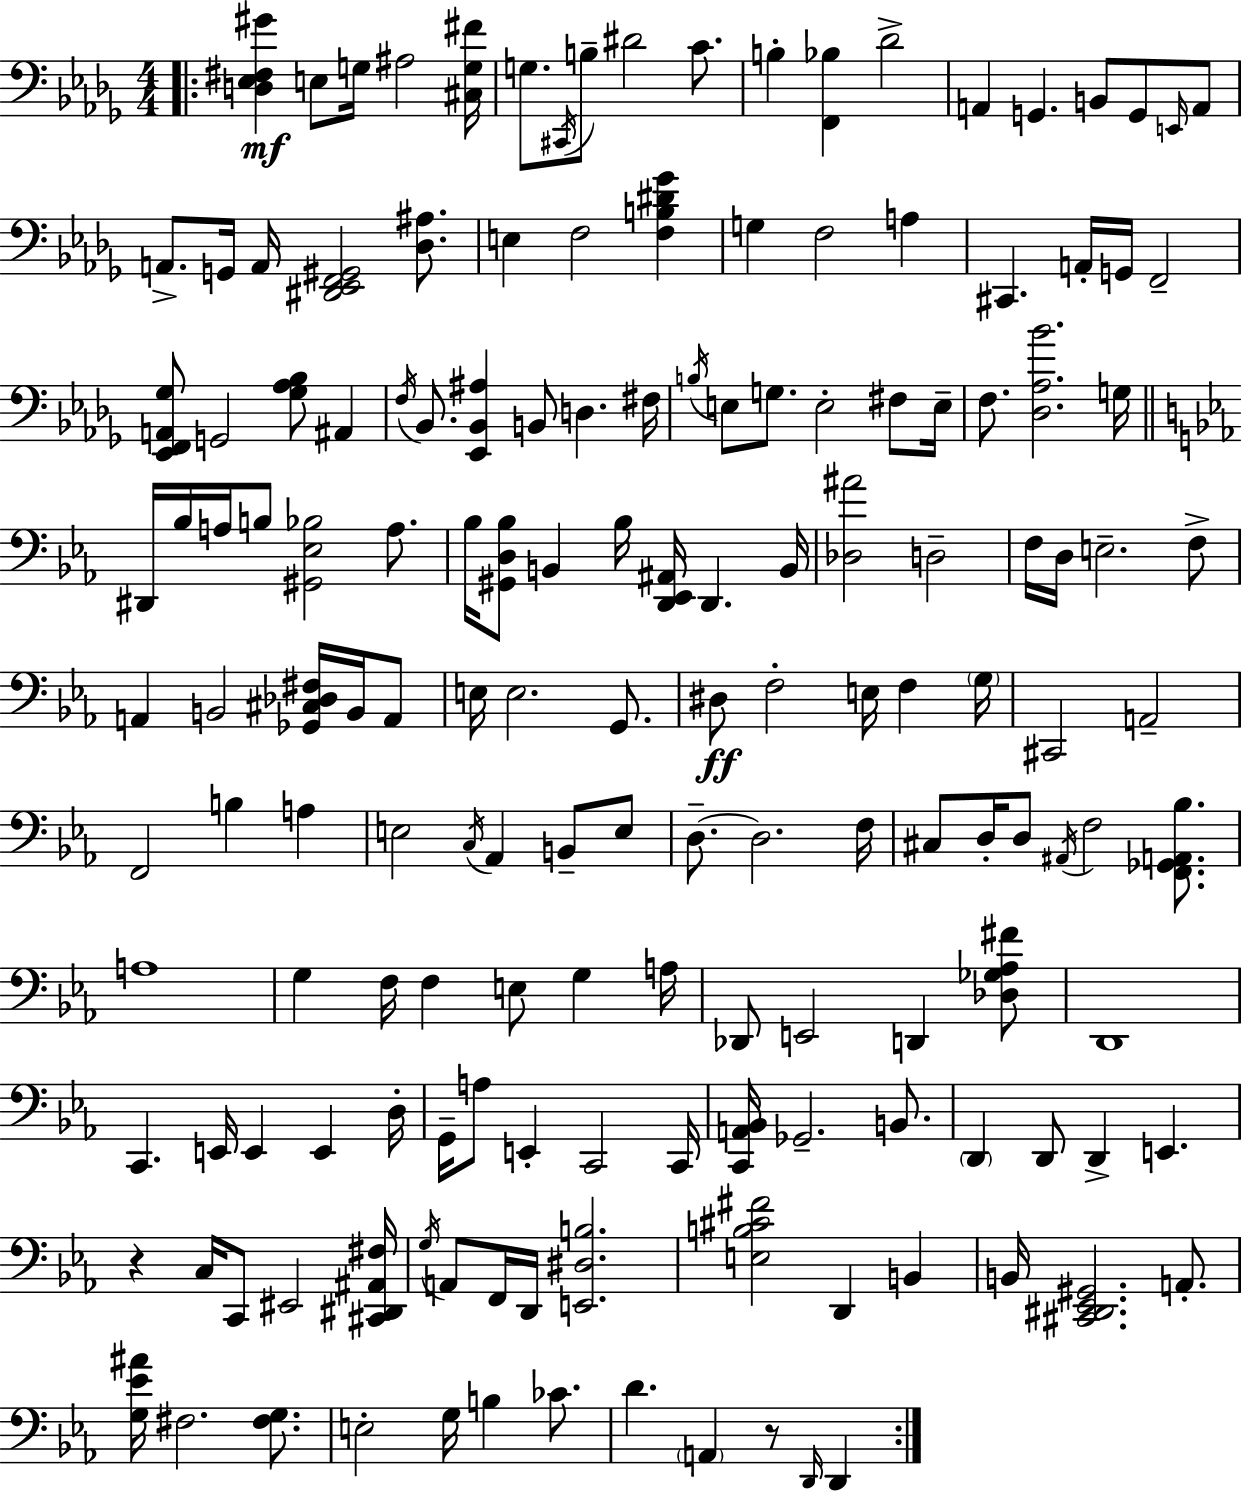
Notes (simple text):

[D3,Eb3,F#3,G#4]/q E3/e G3/s A#3/h [C#3,G3,F#4]/s G3/e. {C#2/s} B3/e D#4/h C4/e. B3/q [F2,Bb3]/q Db4/h A2/q G2/q. B2/e G2/e {E2/s} A2/e A2/e. G2/s A2/s [D#2,Eb2,F2,G#2]/h [Db3,A#3]/e. E3/q F3/h [F3,B3,D#4,Gb4]/q G3/q F3/h A3/q C#2/q. A2/s G2/s F2/h [Eb2,F2,A2,Gb3]/e G2/h [Gb3,Ab3,Bb3]/e A#2/q {F3/s} Bb2/e. [Eb2,Bb2,A#3]/q B2/e D3/q. F#3/s {B3/s} E3/e G3/e. E3/h F#3/e E3/s F3/e. [Db3,Ab3,Bb4]/h. G3/s D#2/s Bb3/s A3/s B3/e [G#2,Eb3,Bb3]/h A3/e. Bb3/s [G#2,D3,Bb3]/e B2/q Bb3/s [D2,Eb2,A#2]/s D2/q. B2/s [Db3,A#4]/h D3/h F3/s D3/s E3/h. F3/e A2/q B2/h [Gb2,C#3,Db3,F#3]/s B2/s A2/e E3/s E3/h. G2/e. D#3/e F3/h E3/s F3/q G3/s C#2/h A2/h F2/h B3/q A3/q E3/h {C3/s} Ab2/q B2/e E3/e D3/e. D3/h. F3/s C#3/e D3/s D3/e {A#2/s} F3/h [F2,Gb2,A2,Bb3]/e. A3/w G3/q F3/s F3/q E3/e G3/q A3/s Db2/e E2/h D2/q [Db3,Gb3,Ab3,F#4]/e D2/w C2/q. E2/s E2/q E2/q D3/s G2/s A3/e E2/q C2/h C2/s [C2,A2,Bb2]/s Gb2/h. B2/e. D2/q D2/e D2/q E2/q. R/q C3/s C2/e E#2/h [C#2,D#2,A#2,F#3]/s {G3/s} A2/e F2/s D2/s [E2,D#3,B3]/h. [E3,B3,C#4,F#4]/h D2/q B2/q B2/s [C#2,D#2,Eb2,G#2]/h. A2/e. [G3,Eb4,A#4]/s F#3/h. [F#3,G3]/e. E3/h G3/s B3/q Cb4/e. D4/q. A2/q R/e {D2/s} D2/q